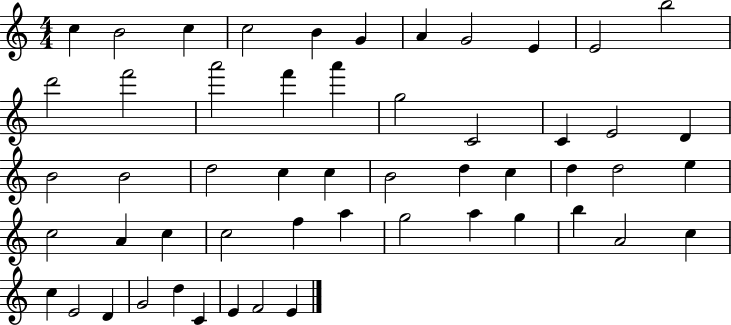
C5/q B4/h C5/q C5/h B4/q G4/q A4/q G4/h E4/q E4/h B5/h D6/h F6/h A6/h F6/q A6/q G5/h C4/h C4/q E4/h D4/q B4/h B4/h D5/h C5/q C5/q B4/h D5/q C5/q D5/q D5/h E5/q C5/h A4/q C5/q C5/h F5/q A5/q G5/h A5/q G5/q B5/q A4/h C5/q C5/q E4/h D4/q G4/h D5/q C4/q E4/q F4/h E4/q